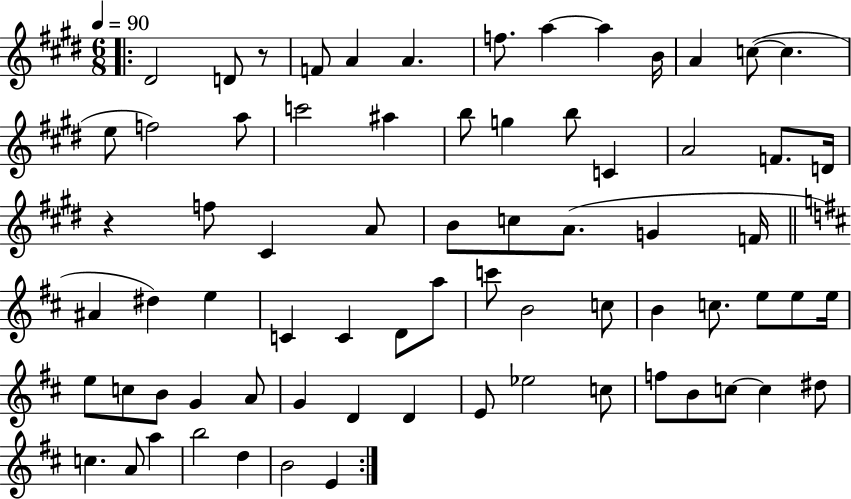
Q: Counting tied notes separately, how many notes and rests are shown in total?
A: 72